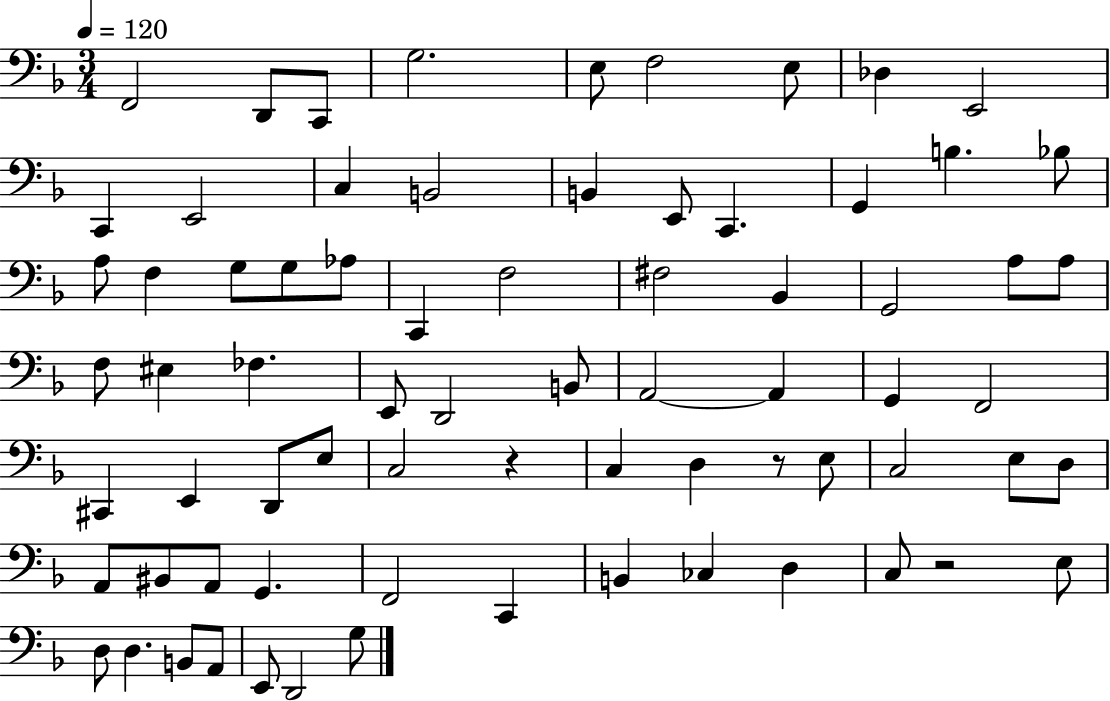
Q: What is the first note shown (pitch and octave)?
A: F2